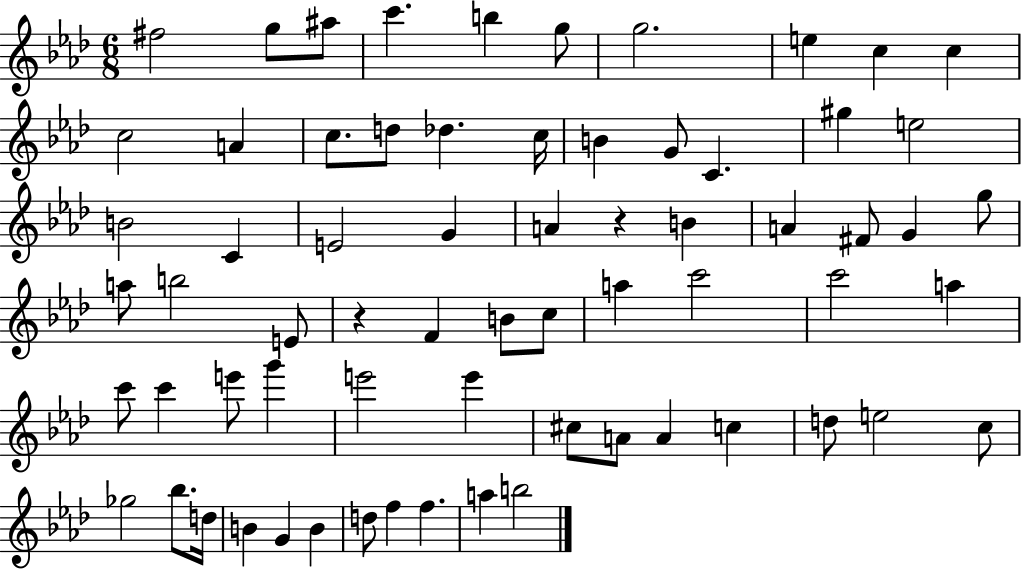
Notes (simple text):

F#5/h G5/e A#5/e C6/q. B5/q G5/e G5/h. E5/q C5/q C5/q C5/h A4/q C5/e. D5/e Db5/q. C5/s B4/q G4/e C4/q. G#5/q E5/h B4/h C4/q E4/h G4/q A4/q R/q B4/q A4/q F#4/e G4/q G5/e A5/e B5/h E4/e R/q F4/q B4/e C5/e A5/q C6/h C6/h A5/q C6/e C6/q E6/e G6/q E6/h E6/q C#5/e A4/e A4/q C5/q D5/e E5/h C5/e Gb5/h Bb5/e. D5/s B4/q G4/q B4/q D5/e F5/q F5/q. A5/q B5/h